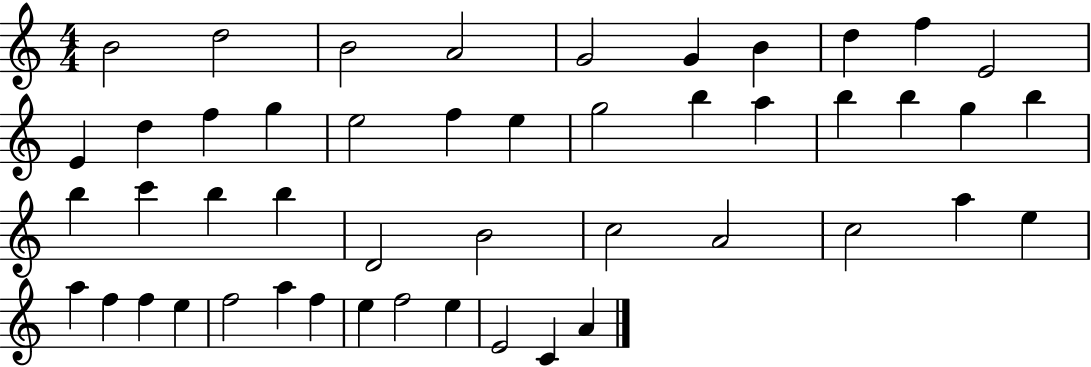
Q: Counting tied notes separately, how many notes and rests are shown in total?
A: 48